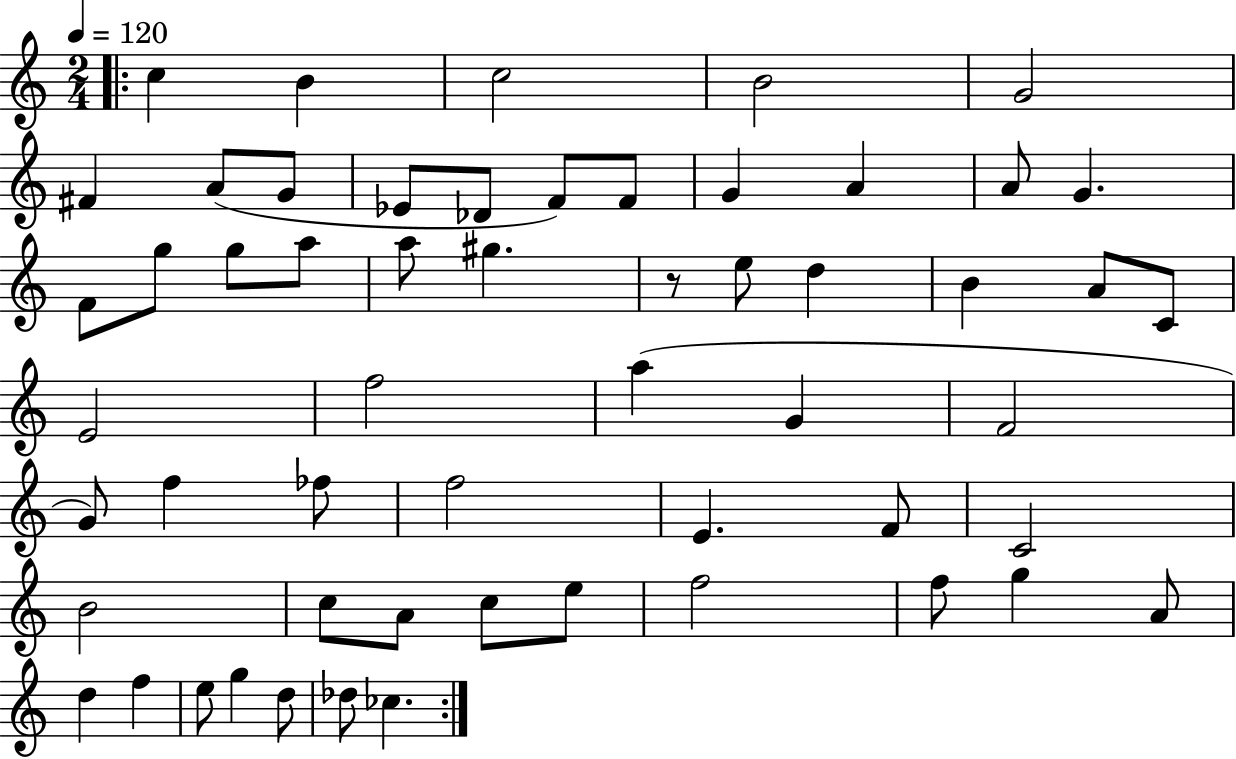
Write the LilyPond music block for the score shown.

{
  \clef treble
  \numericTimeSignature
  \time 2/4
  \key c \major
  \tempo 4 = 120
  \repeat volta 2 { \bar ".|:" c''4 b'4 | c''2 | b'2 | g'2 | \break fis'4 a'8( g'8 | ees'8 des'8 f'8) f'8 | g'4 a'4 | a'8 g'4. | \break f'8 g''8 g''8 a''8 | a''8 gis''4. | r8 e''8 d''4 | b'4 a'8 c'8 | \break e'2 | f''2 | a''4( g'4 | f'2 | \break g'8) f''4 fes''8 | f''2 | e'4. f'8 | c'2 | \break b'2 | c''8 a'8 c''8 e''8 | f''2 | f''8 g''4 a'8 | \break d''4 f''4 | e''8 g''4 d''8 | des''8 ces''4. | }
}